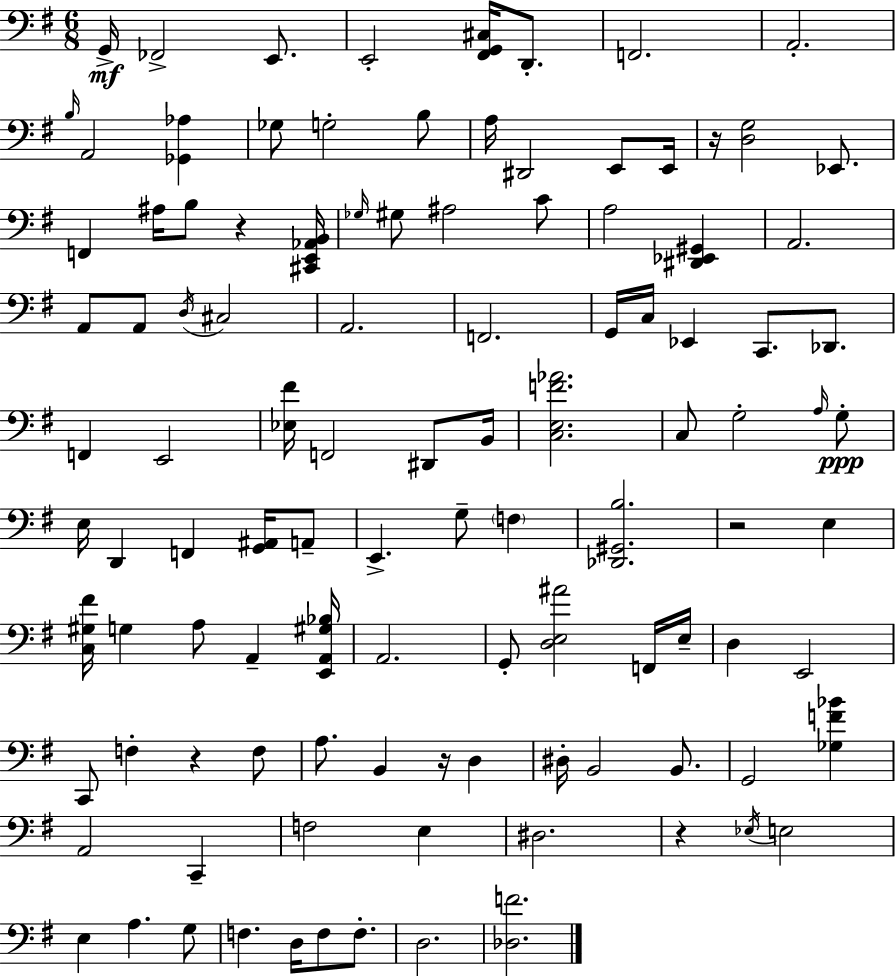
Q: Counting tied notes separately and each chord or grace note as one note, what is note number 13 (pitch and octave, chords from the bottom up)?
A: G3